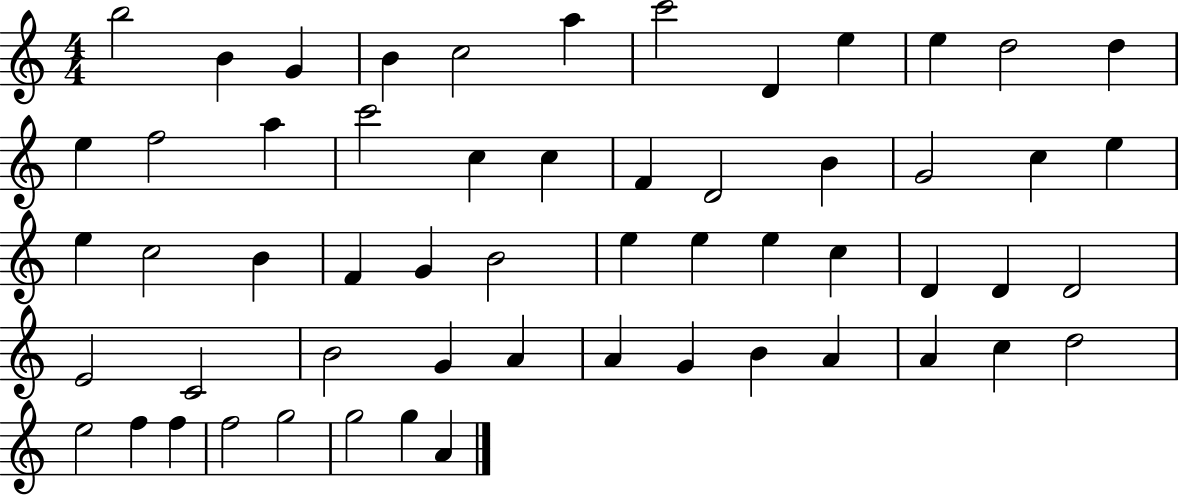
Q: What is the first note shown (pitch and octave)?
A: B5